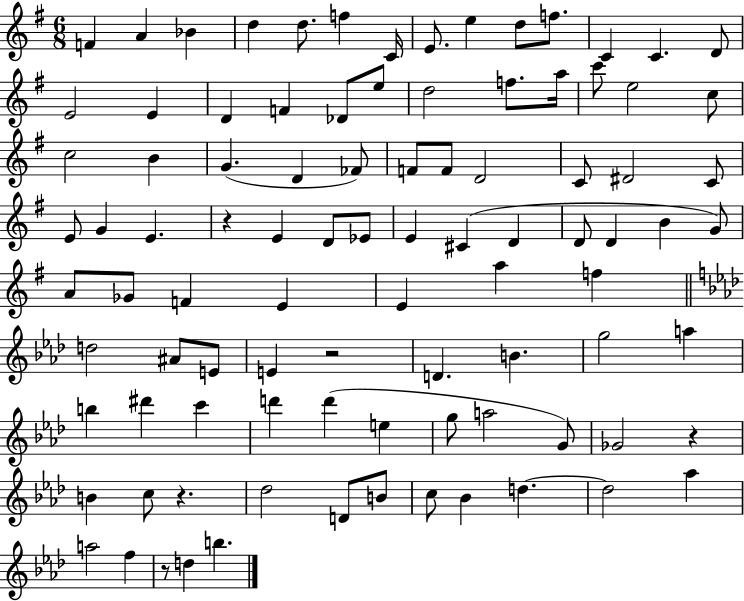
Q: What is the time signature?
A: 6/8